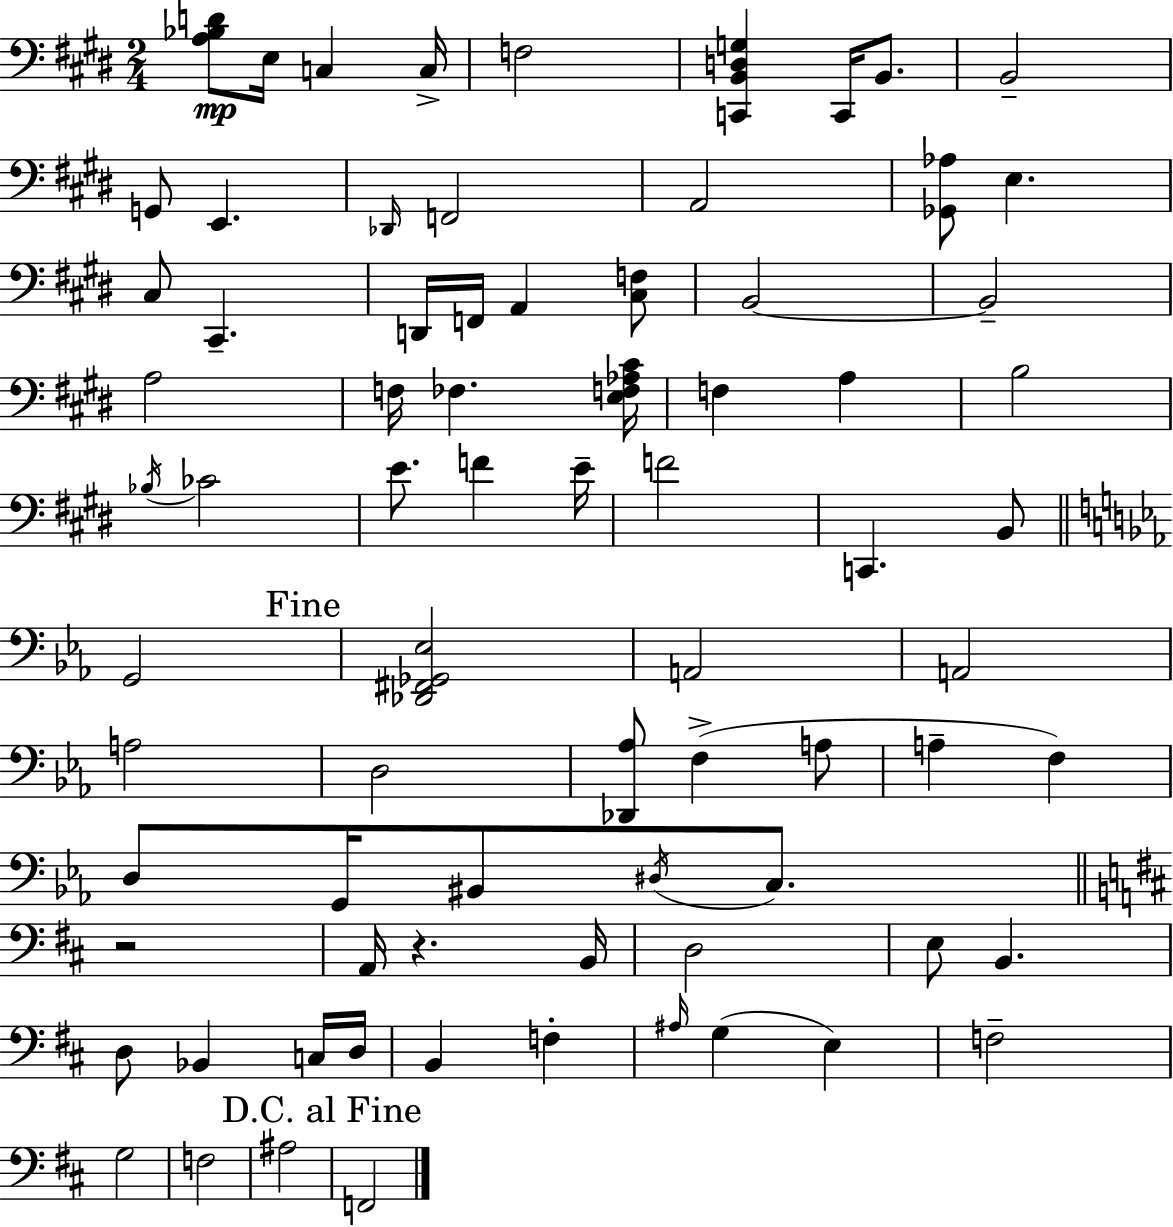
[A3,Bb3,D4]/e E3/s C3/q C3/s F3/h [C2,B2,D3,G3]/q C2/s B2/e. B2/h G2/e E2/q. {Db2/s} F2/h A2/h [Gb2,Ab3]/e E3/q. C#3/e C#2/q. D2/s F2/s A2/q [C#3,F3]/e B2/h B2/h A3/h F3/s Fb3/q. [E3,F3,Ab3,C#4]/s F3/q A3/q B3/h {Bb3/s} Cb4/h E4/e. F4/q E4/s F4/h C2/q. B2/e G2/h [Db2,F#2,Gb2,Eb3]/h A2/h A2/h A3/h D3/h [Db2,Ab3]/e F3/q A3/e A3/q F3/q D3/e G2/s B#2/e {D#3/s} C3/e. R/h A2/s R/q. B2/s D3/h E3/e B2/q. D3/e Bb2/q C3/s D3/s B2/q F3/q {A#3/s} G3/q E3/q F3/h G3/h F3/h A#3/h F2/h